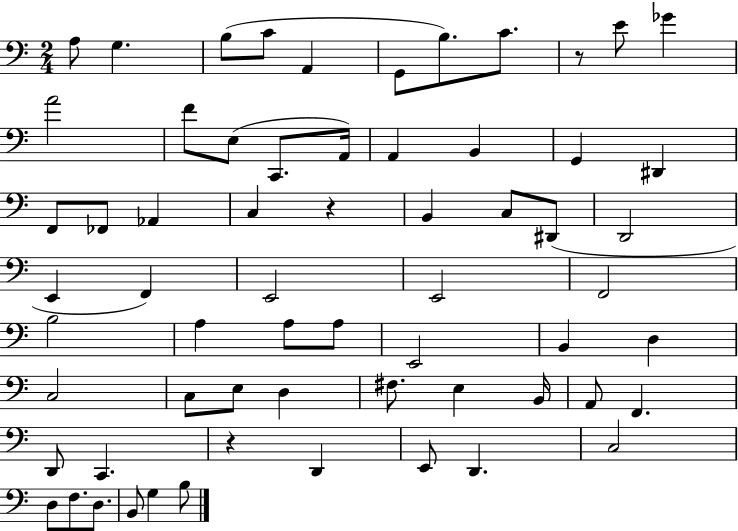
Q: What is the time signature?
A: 2/4